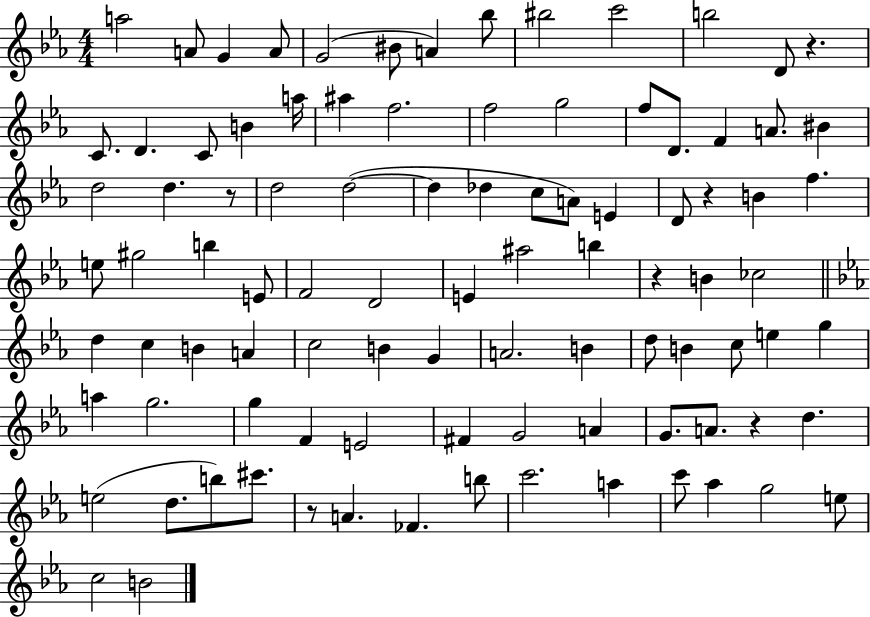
{
  \clef treble
  \numericTimeSignature
  \time 4/4
  \key ees \major
  a''2 a'8 g'4 a'8 | g'2( bis'8 a'4) bes''8 | bis''2 c'''2 | b''2 d'8 r4. | \break c'8. d'4. c'8 b'4 a''16 | ais''4 f''2. | f''2 g''2 | f''8 d'8. f'4 a'8. bis'4 | \break d''2 d''4. r8 | d''2 d''2~( | d''4 des''4 c''8 a'8) e'4 | d'8 r4 b'4 f''4. | \break e''8 gis''2 b''4 e'8 | f'2 d'2 | e'4 ais''2 b''4 | r4 b'4 ces''2 | \break \bar "||" \break \key ees \major d''4 c''4 b'4 a'4 | c''2 b'4 g'4 | a'2. b'4 | d''8 b'4 c''8 e''4 g''4 | \break a''4 g''2. | g''4 f'4 e'2 | fis'4 g'2 a'4 | g'8. a'8. r4 d''4. | \break e''2( d''8. b''8) cis'''8. | r8 a'4. fes'4. b''8 | c'''2. a''4 | c'''8 aes''4 g''2 e''8 | \break c''2 b'2 | \bar "|."
}